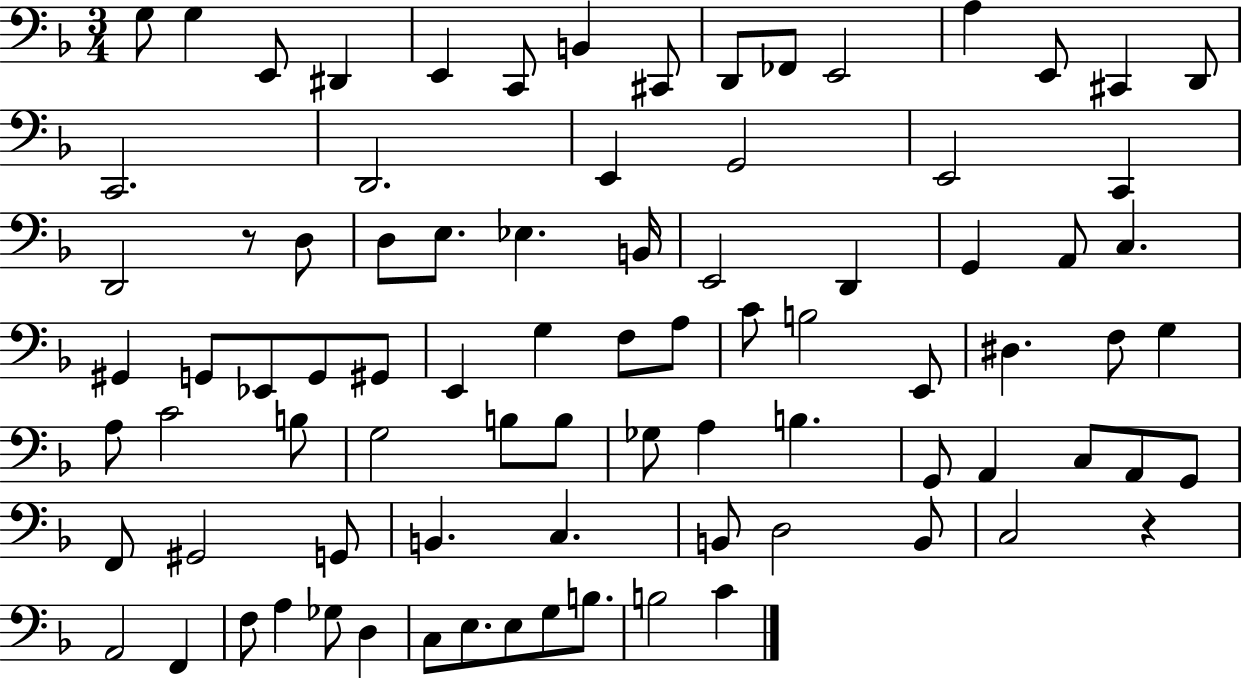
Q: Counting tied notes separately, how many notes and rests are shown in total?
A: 85